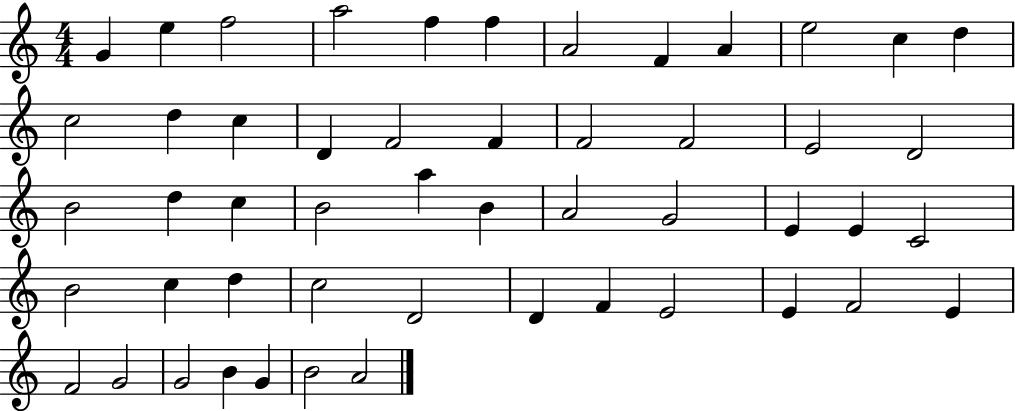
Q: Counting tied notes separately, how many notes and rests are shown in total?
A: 51